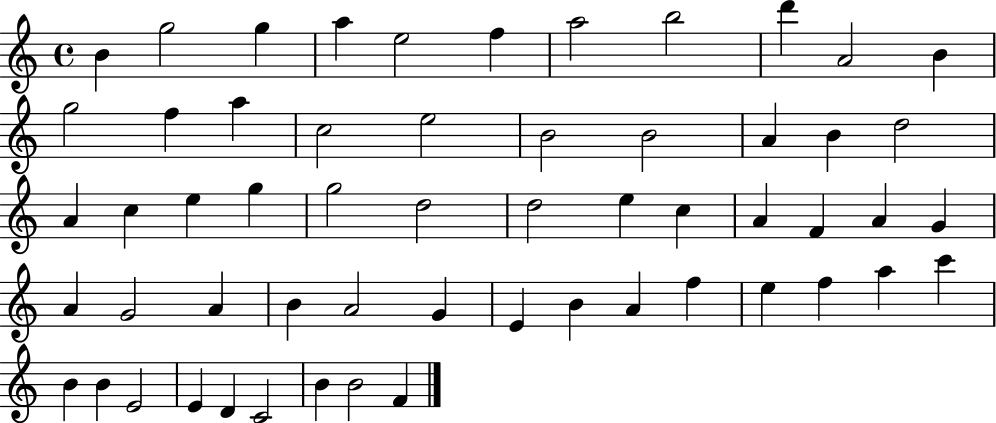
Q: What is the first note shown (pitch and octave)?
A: B4